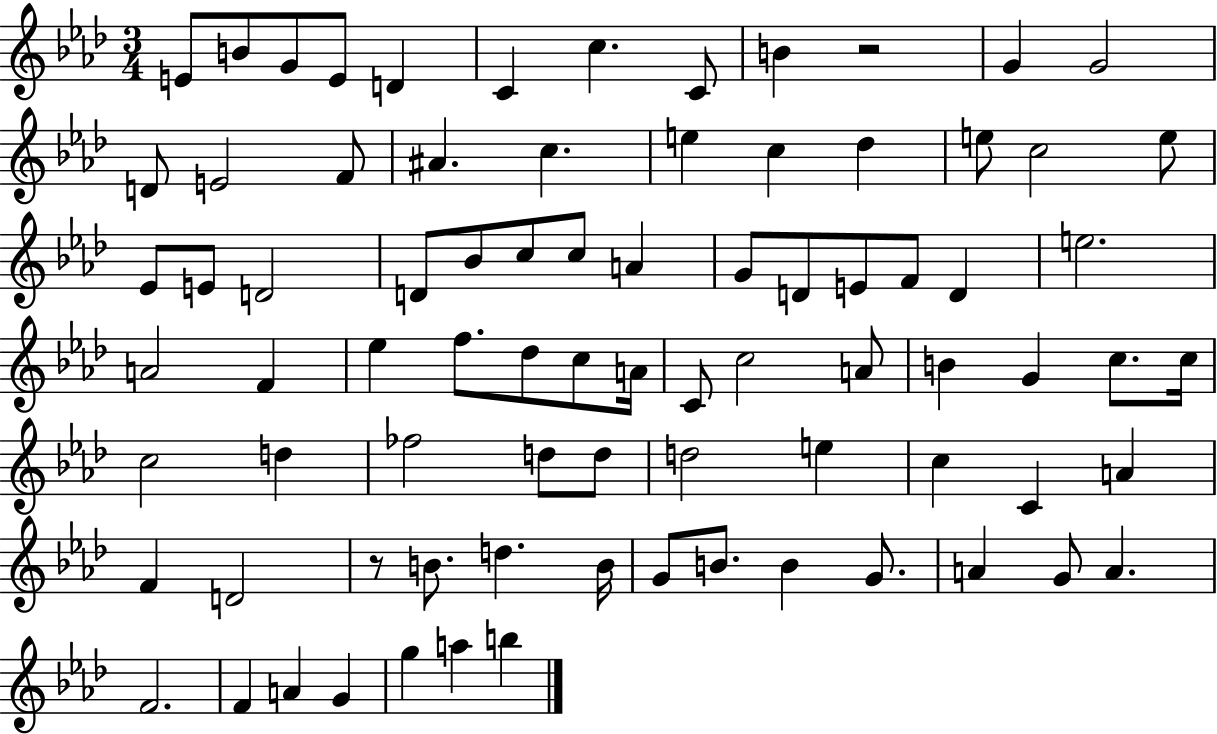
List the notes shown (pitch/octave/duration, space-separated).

E4/e B4/e G4/e E4/e D4/q C4/q C5/q. C4/e B4/q R/h G4/q G4/h D4/e E4/h F4/e A#4/q. C5/q. E5/q C5/q Db5/q E5/e C5/h E5/e Eb4/e E4/e D4/h D4/e Bb4/e C5/e C5/e A4/q G4/e D4/e E4/e F4/e D4/q E5/h. A4/h F4/q Eb5/q F5/e. Db5/e C5/e A4/s C4/e C5/h A4/e B4/q G4/q C5/e. C5/s C5/h D5/q Fb5/h D5/e D5/e D5/h E5/q C5/q C4/q A4/q F4/q D4/h R/e B4/e. D5/q. B4/s G4/e B4/e. B4/q G4/e. A4/q G4/e A4/q. F4/h. F4/q A4/q G4/q G5/q A5/q B5/q